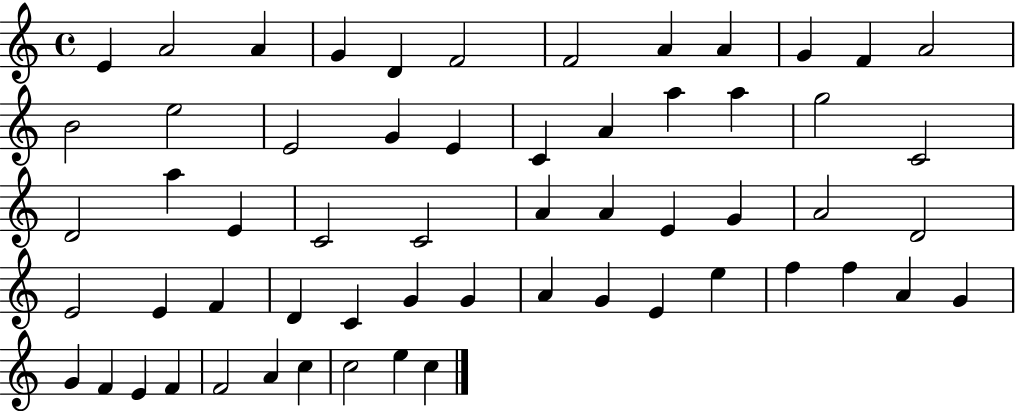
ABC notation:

X:1
T:
M:C
L:1/8
K:C
E2 A4 A2 | G2 D2 F4 | F4 A2 A2 | G2 F2 A4 |
B4 e4 | E4 G2 E2 | C2 A2 a2 a2 | g4 C4 |
D4 a2 E2 | C4 C4 | A2 A2 E2 G2 | A4 D4 |
E4 E2 F2 | D2 C2 G2 G2 | A2 G2 E2 e2 | f2 f2 A2 G2 |
G2 F2 E2 F2 | F4 A2 c2 | c4 e2 c2 |]